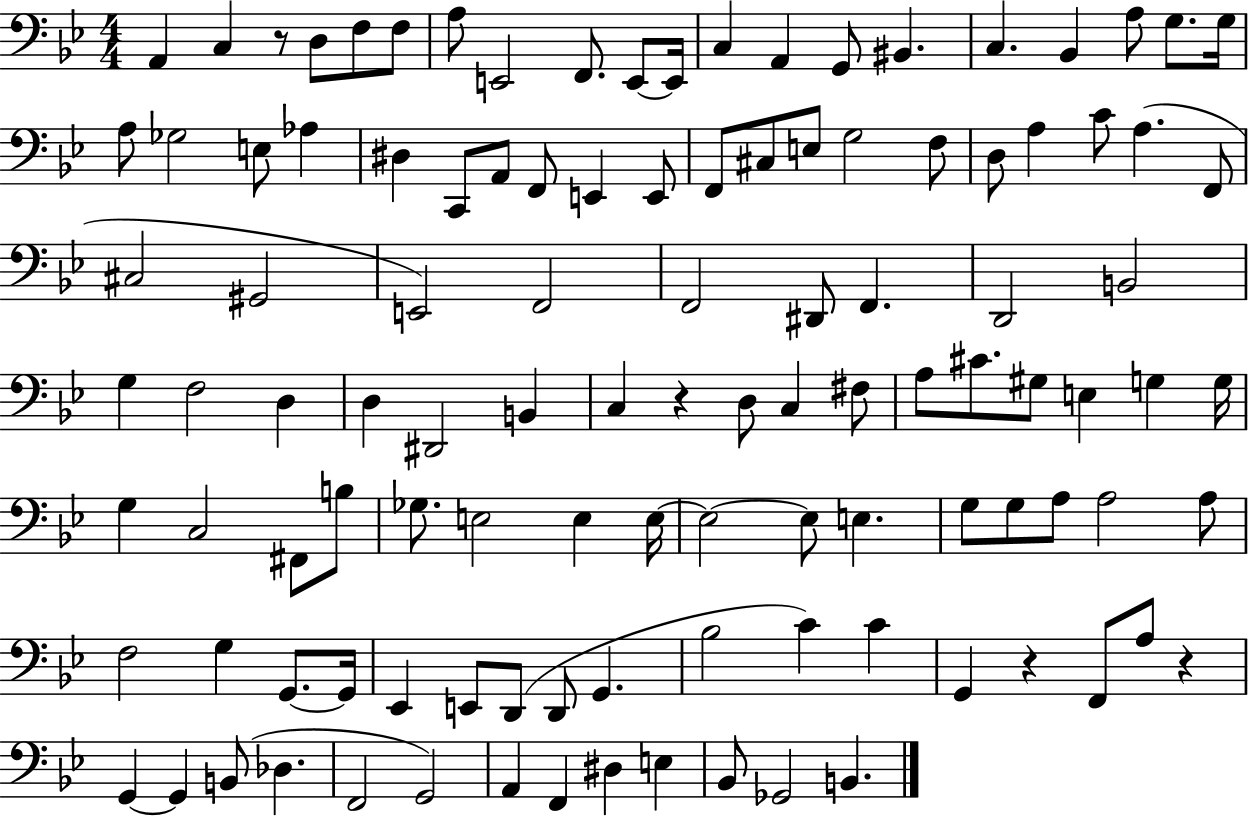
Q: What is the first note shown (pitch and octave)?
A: A2